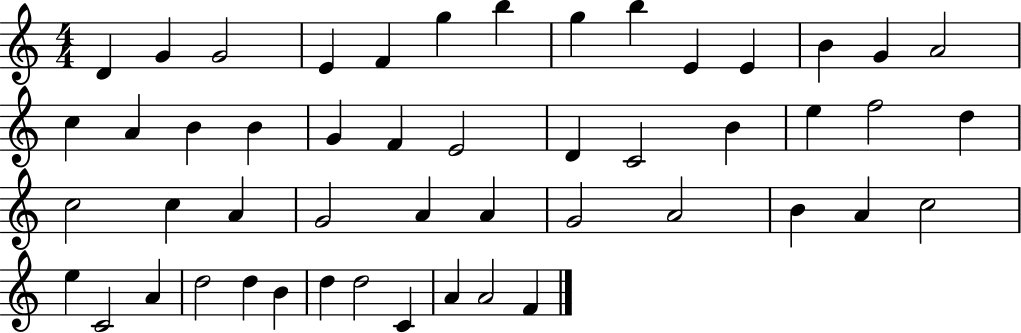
{
  \clef treble
  \numericTimeSignature
  \time 4/4
  \key c \major
  d'4 g'4 g'2 | e'4 f'4 g''4 b''4 | g''4 b''4 e'4 e'4 | b'4 g'4 a'2 | \break c''4 a'4 b'4 b'4 | g'4 f'4 e'2 | d'4 c'2 b'4 | e''4 f''2 d''4 | \break c''2 c''4 a'4 | g'2 a'4 a'4 | g'2 a'2 | b'4 a'4 c''2 | \break e''4 c'2 a'4 | d''2 d''4 b'4 | d''4 d''2 c'4 | a'4 a'2 f'4 | \break \bar "|."
}